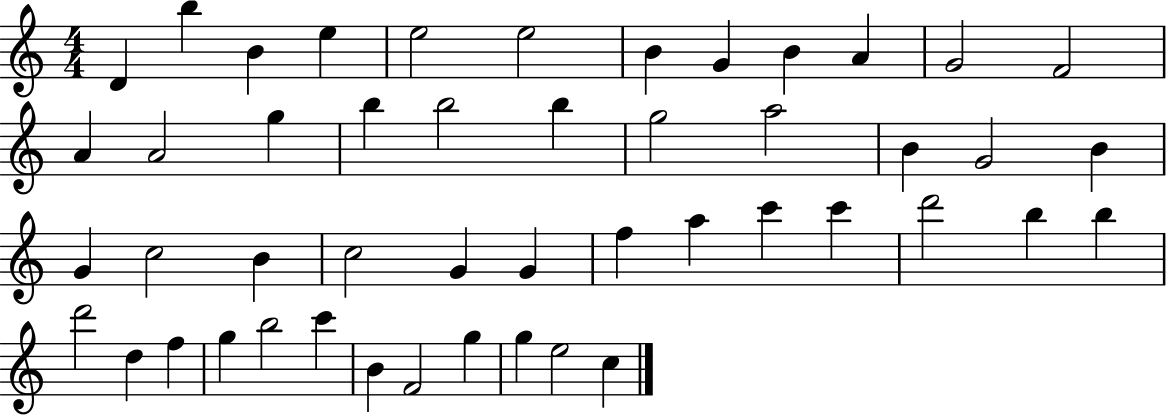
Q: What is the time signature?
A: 4/4